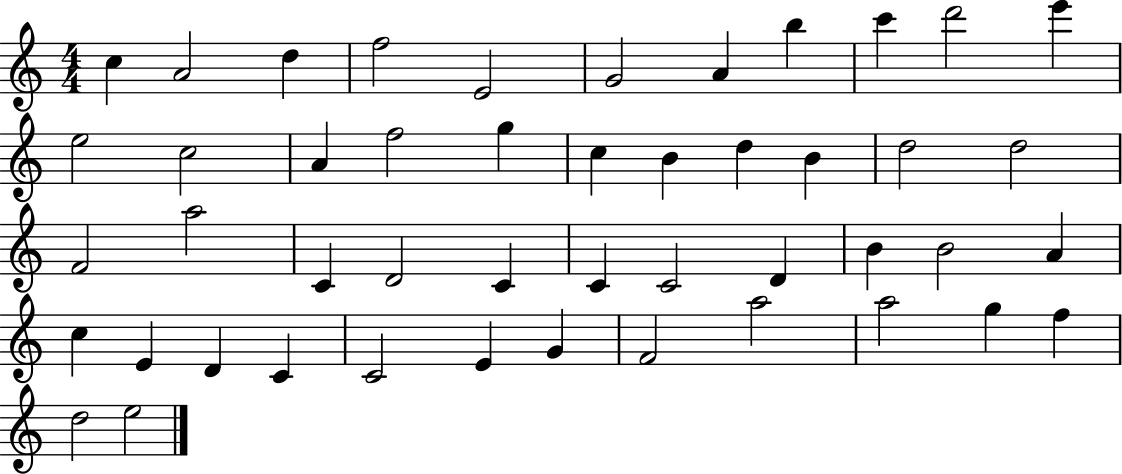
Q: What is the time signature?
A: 4/4